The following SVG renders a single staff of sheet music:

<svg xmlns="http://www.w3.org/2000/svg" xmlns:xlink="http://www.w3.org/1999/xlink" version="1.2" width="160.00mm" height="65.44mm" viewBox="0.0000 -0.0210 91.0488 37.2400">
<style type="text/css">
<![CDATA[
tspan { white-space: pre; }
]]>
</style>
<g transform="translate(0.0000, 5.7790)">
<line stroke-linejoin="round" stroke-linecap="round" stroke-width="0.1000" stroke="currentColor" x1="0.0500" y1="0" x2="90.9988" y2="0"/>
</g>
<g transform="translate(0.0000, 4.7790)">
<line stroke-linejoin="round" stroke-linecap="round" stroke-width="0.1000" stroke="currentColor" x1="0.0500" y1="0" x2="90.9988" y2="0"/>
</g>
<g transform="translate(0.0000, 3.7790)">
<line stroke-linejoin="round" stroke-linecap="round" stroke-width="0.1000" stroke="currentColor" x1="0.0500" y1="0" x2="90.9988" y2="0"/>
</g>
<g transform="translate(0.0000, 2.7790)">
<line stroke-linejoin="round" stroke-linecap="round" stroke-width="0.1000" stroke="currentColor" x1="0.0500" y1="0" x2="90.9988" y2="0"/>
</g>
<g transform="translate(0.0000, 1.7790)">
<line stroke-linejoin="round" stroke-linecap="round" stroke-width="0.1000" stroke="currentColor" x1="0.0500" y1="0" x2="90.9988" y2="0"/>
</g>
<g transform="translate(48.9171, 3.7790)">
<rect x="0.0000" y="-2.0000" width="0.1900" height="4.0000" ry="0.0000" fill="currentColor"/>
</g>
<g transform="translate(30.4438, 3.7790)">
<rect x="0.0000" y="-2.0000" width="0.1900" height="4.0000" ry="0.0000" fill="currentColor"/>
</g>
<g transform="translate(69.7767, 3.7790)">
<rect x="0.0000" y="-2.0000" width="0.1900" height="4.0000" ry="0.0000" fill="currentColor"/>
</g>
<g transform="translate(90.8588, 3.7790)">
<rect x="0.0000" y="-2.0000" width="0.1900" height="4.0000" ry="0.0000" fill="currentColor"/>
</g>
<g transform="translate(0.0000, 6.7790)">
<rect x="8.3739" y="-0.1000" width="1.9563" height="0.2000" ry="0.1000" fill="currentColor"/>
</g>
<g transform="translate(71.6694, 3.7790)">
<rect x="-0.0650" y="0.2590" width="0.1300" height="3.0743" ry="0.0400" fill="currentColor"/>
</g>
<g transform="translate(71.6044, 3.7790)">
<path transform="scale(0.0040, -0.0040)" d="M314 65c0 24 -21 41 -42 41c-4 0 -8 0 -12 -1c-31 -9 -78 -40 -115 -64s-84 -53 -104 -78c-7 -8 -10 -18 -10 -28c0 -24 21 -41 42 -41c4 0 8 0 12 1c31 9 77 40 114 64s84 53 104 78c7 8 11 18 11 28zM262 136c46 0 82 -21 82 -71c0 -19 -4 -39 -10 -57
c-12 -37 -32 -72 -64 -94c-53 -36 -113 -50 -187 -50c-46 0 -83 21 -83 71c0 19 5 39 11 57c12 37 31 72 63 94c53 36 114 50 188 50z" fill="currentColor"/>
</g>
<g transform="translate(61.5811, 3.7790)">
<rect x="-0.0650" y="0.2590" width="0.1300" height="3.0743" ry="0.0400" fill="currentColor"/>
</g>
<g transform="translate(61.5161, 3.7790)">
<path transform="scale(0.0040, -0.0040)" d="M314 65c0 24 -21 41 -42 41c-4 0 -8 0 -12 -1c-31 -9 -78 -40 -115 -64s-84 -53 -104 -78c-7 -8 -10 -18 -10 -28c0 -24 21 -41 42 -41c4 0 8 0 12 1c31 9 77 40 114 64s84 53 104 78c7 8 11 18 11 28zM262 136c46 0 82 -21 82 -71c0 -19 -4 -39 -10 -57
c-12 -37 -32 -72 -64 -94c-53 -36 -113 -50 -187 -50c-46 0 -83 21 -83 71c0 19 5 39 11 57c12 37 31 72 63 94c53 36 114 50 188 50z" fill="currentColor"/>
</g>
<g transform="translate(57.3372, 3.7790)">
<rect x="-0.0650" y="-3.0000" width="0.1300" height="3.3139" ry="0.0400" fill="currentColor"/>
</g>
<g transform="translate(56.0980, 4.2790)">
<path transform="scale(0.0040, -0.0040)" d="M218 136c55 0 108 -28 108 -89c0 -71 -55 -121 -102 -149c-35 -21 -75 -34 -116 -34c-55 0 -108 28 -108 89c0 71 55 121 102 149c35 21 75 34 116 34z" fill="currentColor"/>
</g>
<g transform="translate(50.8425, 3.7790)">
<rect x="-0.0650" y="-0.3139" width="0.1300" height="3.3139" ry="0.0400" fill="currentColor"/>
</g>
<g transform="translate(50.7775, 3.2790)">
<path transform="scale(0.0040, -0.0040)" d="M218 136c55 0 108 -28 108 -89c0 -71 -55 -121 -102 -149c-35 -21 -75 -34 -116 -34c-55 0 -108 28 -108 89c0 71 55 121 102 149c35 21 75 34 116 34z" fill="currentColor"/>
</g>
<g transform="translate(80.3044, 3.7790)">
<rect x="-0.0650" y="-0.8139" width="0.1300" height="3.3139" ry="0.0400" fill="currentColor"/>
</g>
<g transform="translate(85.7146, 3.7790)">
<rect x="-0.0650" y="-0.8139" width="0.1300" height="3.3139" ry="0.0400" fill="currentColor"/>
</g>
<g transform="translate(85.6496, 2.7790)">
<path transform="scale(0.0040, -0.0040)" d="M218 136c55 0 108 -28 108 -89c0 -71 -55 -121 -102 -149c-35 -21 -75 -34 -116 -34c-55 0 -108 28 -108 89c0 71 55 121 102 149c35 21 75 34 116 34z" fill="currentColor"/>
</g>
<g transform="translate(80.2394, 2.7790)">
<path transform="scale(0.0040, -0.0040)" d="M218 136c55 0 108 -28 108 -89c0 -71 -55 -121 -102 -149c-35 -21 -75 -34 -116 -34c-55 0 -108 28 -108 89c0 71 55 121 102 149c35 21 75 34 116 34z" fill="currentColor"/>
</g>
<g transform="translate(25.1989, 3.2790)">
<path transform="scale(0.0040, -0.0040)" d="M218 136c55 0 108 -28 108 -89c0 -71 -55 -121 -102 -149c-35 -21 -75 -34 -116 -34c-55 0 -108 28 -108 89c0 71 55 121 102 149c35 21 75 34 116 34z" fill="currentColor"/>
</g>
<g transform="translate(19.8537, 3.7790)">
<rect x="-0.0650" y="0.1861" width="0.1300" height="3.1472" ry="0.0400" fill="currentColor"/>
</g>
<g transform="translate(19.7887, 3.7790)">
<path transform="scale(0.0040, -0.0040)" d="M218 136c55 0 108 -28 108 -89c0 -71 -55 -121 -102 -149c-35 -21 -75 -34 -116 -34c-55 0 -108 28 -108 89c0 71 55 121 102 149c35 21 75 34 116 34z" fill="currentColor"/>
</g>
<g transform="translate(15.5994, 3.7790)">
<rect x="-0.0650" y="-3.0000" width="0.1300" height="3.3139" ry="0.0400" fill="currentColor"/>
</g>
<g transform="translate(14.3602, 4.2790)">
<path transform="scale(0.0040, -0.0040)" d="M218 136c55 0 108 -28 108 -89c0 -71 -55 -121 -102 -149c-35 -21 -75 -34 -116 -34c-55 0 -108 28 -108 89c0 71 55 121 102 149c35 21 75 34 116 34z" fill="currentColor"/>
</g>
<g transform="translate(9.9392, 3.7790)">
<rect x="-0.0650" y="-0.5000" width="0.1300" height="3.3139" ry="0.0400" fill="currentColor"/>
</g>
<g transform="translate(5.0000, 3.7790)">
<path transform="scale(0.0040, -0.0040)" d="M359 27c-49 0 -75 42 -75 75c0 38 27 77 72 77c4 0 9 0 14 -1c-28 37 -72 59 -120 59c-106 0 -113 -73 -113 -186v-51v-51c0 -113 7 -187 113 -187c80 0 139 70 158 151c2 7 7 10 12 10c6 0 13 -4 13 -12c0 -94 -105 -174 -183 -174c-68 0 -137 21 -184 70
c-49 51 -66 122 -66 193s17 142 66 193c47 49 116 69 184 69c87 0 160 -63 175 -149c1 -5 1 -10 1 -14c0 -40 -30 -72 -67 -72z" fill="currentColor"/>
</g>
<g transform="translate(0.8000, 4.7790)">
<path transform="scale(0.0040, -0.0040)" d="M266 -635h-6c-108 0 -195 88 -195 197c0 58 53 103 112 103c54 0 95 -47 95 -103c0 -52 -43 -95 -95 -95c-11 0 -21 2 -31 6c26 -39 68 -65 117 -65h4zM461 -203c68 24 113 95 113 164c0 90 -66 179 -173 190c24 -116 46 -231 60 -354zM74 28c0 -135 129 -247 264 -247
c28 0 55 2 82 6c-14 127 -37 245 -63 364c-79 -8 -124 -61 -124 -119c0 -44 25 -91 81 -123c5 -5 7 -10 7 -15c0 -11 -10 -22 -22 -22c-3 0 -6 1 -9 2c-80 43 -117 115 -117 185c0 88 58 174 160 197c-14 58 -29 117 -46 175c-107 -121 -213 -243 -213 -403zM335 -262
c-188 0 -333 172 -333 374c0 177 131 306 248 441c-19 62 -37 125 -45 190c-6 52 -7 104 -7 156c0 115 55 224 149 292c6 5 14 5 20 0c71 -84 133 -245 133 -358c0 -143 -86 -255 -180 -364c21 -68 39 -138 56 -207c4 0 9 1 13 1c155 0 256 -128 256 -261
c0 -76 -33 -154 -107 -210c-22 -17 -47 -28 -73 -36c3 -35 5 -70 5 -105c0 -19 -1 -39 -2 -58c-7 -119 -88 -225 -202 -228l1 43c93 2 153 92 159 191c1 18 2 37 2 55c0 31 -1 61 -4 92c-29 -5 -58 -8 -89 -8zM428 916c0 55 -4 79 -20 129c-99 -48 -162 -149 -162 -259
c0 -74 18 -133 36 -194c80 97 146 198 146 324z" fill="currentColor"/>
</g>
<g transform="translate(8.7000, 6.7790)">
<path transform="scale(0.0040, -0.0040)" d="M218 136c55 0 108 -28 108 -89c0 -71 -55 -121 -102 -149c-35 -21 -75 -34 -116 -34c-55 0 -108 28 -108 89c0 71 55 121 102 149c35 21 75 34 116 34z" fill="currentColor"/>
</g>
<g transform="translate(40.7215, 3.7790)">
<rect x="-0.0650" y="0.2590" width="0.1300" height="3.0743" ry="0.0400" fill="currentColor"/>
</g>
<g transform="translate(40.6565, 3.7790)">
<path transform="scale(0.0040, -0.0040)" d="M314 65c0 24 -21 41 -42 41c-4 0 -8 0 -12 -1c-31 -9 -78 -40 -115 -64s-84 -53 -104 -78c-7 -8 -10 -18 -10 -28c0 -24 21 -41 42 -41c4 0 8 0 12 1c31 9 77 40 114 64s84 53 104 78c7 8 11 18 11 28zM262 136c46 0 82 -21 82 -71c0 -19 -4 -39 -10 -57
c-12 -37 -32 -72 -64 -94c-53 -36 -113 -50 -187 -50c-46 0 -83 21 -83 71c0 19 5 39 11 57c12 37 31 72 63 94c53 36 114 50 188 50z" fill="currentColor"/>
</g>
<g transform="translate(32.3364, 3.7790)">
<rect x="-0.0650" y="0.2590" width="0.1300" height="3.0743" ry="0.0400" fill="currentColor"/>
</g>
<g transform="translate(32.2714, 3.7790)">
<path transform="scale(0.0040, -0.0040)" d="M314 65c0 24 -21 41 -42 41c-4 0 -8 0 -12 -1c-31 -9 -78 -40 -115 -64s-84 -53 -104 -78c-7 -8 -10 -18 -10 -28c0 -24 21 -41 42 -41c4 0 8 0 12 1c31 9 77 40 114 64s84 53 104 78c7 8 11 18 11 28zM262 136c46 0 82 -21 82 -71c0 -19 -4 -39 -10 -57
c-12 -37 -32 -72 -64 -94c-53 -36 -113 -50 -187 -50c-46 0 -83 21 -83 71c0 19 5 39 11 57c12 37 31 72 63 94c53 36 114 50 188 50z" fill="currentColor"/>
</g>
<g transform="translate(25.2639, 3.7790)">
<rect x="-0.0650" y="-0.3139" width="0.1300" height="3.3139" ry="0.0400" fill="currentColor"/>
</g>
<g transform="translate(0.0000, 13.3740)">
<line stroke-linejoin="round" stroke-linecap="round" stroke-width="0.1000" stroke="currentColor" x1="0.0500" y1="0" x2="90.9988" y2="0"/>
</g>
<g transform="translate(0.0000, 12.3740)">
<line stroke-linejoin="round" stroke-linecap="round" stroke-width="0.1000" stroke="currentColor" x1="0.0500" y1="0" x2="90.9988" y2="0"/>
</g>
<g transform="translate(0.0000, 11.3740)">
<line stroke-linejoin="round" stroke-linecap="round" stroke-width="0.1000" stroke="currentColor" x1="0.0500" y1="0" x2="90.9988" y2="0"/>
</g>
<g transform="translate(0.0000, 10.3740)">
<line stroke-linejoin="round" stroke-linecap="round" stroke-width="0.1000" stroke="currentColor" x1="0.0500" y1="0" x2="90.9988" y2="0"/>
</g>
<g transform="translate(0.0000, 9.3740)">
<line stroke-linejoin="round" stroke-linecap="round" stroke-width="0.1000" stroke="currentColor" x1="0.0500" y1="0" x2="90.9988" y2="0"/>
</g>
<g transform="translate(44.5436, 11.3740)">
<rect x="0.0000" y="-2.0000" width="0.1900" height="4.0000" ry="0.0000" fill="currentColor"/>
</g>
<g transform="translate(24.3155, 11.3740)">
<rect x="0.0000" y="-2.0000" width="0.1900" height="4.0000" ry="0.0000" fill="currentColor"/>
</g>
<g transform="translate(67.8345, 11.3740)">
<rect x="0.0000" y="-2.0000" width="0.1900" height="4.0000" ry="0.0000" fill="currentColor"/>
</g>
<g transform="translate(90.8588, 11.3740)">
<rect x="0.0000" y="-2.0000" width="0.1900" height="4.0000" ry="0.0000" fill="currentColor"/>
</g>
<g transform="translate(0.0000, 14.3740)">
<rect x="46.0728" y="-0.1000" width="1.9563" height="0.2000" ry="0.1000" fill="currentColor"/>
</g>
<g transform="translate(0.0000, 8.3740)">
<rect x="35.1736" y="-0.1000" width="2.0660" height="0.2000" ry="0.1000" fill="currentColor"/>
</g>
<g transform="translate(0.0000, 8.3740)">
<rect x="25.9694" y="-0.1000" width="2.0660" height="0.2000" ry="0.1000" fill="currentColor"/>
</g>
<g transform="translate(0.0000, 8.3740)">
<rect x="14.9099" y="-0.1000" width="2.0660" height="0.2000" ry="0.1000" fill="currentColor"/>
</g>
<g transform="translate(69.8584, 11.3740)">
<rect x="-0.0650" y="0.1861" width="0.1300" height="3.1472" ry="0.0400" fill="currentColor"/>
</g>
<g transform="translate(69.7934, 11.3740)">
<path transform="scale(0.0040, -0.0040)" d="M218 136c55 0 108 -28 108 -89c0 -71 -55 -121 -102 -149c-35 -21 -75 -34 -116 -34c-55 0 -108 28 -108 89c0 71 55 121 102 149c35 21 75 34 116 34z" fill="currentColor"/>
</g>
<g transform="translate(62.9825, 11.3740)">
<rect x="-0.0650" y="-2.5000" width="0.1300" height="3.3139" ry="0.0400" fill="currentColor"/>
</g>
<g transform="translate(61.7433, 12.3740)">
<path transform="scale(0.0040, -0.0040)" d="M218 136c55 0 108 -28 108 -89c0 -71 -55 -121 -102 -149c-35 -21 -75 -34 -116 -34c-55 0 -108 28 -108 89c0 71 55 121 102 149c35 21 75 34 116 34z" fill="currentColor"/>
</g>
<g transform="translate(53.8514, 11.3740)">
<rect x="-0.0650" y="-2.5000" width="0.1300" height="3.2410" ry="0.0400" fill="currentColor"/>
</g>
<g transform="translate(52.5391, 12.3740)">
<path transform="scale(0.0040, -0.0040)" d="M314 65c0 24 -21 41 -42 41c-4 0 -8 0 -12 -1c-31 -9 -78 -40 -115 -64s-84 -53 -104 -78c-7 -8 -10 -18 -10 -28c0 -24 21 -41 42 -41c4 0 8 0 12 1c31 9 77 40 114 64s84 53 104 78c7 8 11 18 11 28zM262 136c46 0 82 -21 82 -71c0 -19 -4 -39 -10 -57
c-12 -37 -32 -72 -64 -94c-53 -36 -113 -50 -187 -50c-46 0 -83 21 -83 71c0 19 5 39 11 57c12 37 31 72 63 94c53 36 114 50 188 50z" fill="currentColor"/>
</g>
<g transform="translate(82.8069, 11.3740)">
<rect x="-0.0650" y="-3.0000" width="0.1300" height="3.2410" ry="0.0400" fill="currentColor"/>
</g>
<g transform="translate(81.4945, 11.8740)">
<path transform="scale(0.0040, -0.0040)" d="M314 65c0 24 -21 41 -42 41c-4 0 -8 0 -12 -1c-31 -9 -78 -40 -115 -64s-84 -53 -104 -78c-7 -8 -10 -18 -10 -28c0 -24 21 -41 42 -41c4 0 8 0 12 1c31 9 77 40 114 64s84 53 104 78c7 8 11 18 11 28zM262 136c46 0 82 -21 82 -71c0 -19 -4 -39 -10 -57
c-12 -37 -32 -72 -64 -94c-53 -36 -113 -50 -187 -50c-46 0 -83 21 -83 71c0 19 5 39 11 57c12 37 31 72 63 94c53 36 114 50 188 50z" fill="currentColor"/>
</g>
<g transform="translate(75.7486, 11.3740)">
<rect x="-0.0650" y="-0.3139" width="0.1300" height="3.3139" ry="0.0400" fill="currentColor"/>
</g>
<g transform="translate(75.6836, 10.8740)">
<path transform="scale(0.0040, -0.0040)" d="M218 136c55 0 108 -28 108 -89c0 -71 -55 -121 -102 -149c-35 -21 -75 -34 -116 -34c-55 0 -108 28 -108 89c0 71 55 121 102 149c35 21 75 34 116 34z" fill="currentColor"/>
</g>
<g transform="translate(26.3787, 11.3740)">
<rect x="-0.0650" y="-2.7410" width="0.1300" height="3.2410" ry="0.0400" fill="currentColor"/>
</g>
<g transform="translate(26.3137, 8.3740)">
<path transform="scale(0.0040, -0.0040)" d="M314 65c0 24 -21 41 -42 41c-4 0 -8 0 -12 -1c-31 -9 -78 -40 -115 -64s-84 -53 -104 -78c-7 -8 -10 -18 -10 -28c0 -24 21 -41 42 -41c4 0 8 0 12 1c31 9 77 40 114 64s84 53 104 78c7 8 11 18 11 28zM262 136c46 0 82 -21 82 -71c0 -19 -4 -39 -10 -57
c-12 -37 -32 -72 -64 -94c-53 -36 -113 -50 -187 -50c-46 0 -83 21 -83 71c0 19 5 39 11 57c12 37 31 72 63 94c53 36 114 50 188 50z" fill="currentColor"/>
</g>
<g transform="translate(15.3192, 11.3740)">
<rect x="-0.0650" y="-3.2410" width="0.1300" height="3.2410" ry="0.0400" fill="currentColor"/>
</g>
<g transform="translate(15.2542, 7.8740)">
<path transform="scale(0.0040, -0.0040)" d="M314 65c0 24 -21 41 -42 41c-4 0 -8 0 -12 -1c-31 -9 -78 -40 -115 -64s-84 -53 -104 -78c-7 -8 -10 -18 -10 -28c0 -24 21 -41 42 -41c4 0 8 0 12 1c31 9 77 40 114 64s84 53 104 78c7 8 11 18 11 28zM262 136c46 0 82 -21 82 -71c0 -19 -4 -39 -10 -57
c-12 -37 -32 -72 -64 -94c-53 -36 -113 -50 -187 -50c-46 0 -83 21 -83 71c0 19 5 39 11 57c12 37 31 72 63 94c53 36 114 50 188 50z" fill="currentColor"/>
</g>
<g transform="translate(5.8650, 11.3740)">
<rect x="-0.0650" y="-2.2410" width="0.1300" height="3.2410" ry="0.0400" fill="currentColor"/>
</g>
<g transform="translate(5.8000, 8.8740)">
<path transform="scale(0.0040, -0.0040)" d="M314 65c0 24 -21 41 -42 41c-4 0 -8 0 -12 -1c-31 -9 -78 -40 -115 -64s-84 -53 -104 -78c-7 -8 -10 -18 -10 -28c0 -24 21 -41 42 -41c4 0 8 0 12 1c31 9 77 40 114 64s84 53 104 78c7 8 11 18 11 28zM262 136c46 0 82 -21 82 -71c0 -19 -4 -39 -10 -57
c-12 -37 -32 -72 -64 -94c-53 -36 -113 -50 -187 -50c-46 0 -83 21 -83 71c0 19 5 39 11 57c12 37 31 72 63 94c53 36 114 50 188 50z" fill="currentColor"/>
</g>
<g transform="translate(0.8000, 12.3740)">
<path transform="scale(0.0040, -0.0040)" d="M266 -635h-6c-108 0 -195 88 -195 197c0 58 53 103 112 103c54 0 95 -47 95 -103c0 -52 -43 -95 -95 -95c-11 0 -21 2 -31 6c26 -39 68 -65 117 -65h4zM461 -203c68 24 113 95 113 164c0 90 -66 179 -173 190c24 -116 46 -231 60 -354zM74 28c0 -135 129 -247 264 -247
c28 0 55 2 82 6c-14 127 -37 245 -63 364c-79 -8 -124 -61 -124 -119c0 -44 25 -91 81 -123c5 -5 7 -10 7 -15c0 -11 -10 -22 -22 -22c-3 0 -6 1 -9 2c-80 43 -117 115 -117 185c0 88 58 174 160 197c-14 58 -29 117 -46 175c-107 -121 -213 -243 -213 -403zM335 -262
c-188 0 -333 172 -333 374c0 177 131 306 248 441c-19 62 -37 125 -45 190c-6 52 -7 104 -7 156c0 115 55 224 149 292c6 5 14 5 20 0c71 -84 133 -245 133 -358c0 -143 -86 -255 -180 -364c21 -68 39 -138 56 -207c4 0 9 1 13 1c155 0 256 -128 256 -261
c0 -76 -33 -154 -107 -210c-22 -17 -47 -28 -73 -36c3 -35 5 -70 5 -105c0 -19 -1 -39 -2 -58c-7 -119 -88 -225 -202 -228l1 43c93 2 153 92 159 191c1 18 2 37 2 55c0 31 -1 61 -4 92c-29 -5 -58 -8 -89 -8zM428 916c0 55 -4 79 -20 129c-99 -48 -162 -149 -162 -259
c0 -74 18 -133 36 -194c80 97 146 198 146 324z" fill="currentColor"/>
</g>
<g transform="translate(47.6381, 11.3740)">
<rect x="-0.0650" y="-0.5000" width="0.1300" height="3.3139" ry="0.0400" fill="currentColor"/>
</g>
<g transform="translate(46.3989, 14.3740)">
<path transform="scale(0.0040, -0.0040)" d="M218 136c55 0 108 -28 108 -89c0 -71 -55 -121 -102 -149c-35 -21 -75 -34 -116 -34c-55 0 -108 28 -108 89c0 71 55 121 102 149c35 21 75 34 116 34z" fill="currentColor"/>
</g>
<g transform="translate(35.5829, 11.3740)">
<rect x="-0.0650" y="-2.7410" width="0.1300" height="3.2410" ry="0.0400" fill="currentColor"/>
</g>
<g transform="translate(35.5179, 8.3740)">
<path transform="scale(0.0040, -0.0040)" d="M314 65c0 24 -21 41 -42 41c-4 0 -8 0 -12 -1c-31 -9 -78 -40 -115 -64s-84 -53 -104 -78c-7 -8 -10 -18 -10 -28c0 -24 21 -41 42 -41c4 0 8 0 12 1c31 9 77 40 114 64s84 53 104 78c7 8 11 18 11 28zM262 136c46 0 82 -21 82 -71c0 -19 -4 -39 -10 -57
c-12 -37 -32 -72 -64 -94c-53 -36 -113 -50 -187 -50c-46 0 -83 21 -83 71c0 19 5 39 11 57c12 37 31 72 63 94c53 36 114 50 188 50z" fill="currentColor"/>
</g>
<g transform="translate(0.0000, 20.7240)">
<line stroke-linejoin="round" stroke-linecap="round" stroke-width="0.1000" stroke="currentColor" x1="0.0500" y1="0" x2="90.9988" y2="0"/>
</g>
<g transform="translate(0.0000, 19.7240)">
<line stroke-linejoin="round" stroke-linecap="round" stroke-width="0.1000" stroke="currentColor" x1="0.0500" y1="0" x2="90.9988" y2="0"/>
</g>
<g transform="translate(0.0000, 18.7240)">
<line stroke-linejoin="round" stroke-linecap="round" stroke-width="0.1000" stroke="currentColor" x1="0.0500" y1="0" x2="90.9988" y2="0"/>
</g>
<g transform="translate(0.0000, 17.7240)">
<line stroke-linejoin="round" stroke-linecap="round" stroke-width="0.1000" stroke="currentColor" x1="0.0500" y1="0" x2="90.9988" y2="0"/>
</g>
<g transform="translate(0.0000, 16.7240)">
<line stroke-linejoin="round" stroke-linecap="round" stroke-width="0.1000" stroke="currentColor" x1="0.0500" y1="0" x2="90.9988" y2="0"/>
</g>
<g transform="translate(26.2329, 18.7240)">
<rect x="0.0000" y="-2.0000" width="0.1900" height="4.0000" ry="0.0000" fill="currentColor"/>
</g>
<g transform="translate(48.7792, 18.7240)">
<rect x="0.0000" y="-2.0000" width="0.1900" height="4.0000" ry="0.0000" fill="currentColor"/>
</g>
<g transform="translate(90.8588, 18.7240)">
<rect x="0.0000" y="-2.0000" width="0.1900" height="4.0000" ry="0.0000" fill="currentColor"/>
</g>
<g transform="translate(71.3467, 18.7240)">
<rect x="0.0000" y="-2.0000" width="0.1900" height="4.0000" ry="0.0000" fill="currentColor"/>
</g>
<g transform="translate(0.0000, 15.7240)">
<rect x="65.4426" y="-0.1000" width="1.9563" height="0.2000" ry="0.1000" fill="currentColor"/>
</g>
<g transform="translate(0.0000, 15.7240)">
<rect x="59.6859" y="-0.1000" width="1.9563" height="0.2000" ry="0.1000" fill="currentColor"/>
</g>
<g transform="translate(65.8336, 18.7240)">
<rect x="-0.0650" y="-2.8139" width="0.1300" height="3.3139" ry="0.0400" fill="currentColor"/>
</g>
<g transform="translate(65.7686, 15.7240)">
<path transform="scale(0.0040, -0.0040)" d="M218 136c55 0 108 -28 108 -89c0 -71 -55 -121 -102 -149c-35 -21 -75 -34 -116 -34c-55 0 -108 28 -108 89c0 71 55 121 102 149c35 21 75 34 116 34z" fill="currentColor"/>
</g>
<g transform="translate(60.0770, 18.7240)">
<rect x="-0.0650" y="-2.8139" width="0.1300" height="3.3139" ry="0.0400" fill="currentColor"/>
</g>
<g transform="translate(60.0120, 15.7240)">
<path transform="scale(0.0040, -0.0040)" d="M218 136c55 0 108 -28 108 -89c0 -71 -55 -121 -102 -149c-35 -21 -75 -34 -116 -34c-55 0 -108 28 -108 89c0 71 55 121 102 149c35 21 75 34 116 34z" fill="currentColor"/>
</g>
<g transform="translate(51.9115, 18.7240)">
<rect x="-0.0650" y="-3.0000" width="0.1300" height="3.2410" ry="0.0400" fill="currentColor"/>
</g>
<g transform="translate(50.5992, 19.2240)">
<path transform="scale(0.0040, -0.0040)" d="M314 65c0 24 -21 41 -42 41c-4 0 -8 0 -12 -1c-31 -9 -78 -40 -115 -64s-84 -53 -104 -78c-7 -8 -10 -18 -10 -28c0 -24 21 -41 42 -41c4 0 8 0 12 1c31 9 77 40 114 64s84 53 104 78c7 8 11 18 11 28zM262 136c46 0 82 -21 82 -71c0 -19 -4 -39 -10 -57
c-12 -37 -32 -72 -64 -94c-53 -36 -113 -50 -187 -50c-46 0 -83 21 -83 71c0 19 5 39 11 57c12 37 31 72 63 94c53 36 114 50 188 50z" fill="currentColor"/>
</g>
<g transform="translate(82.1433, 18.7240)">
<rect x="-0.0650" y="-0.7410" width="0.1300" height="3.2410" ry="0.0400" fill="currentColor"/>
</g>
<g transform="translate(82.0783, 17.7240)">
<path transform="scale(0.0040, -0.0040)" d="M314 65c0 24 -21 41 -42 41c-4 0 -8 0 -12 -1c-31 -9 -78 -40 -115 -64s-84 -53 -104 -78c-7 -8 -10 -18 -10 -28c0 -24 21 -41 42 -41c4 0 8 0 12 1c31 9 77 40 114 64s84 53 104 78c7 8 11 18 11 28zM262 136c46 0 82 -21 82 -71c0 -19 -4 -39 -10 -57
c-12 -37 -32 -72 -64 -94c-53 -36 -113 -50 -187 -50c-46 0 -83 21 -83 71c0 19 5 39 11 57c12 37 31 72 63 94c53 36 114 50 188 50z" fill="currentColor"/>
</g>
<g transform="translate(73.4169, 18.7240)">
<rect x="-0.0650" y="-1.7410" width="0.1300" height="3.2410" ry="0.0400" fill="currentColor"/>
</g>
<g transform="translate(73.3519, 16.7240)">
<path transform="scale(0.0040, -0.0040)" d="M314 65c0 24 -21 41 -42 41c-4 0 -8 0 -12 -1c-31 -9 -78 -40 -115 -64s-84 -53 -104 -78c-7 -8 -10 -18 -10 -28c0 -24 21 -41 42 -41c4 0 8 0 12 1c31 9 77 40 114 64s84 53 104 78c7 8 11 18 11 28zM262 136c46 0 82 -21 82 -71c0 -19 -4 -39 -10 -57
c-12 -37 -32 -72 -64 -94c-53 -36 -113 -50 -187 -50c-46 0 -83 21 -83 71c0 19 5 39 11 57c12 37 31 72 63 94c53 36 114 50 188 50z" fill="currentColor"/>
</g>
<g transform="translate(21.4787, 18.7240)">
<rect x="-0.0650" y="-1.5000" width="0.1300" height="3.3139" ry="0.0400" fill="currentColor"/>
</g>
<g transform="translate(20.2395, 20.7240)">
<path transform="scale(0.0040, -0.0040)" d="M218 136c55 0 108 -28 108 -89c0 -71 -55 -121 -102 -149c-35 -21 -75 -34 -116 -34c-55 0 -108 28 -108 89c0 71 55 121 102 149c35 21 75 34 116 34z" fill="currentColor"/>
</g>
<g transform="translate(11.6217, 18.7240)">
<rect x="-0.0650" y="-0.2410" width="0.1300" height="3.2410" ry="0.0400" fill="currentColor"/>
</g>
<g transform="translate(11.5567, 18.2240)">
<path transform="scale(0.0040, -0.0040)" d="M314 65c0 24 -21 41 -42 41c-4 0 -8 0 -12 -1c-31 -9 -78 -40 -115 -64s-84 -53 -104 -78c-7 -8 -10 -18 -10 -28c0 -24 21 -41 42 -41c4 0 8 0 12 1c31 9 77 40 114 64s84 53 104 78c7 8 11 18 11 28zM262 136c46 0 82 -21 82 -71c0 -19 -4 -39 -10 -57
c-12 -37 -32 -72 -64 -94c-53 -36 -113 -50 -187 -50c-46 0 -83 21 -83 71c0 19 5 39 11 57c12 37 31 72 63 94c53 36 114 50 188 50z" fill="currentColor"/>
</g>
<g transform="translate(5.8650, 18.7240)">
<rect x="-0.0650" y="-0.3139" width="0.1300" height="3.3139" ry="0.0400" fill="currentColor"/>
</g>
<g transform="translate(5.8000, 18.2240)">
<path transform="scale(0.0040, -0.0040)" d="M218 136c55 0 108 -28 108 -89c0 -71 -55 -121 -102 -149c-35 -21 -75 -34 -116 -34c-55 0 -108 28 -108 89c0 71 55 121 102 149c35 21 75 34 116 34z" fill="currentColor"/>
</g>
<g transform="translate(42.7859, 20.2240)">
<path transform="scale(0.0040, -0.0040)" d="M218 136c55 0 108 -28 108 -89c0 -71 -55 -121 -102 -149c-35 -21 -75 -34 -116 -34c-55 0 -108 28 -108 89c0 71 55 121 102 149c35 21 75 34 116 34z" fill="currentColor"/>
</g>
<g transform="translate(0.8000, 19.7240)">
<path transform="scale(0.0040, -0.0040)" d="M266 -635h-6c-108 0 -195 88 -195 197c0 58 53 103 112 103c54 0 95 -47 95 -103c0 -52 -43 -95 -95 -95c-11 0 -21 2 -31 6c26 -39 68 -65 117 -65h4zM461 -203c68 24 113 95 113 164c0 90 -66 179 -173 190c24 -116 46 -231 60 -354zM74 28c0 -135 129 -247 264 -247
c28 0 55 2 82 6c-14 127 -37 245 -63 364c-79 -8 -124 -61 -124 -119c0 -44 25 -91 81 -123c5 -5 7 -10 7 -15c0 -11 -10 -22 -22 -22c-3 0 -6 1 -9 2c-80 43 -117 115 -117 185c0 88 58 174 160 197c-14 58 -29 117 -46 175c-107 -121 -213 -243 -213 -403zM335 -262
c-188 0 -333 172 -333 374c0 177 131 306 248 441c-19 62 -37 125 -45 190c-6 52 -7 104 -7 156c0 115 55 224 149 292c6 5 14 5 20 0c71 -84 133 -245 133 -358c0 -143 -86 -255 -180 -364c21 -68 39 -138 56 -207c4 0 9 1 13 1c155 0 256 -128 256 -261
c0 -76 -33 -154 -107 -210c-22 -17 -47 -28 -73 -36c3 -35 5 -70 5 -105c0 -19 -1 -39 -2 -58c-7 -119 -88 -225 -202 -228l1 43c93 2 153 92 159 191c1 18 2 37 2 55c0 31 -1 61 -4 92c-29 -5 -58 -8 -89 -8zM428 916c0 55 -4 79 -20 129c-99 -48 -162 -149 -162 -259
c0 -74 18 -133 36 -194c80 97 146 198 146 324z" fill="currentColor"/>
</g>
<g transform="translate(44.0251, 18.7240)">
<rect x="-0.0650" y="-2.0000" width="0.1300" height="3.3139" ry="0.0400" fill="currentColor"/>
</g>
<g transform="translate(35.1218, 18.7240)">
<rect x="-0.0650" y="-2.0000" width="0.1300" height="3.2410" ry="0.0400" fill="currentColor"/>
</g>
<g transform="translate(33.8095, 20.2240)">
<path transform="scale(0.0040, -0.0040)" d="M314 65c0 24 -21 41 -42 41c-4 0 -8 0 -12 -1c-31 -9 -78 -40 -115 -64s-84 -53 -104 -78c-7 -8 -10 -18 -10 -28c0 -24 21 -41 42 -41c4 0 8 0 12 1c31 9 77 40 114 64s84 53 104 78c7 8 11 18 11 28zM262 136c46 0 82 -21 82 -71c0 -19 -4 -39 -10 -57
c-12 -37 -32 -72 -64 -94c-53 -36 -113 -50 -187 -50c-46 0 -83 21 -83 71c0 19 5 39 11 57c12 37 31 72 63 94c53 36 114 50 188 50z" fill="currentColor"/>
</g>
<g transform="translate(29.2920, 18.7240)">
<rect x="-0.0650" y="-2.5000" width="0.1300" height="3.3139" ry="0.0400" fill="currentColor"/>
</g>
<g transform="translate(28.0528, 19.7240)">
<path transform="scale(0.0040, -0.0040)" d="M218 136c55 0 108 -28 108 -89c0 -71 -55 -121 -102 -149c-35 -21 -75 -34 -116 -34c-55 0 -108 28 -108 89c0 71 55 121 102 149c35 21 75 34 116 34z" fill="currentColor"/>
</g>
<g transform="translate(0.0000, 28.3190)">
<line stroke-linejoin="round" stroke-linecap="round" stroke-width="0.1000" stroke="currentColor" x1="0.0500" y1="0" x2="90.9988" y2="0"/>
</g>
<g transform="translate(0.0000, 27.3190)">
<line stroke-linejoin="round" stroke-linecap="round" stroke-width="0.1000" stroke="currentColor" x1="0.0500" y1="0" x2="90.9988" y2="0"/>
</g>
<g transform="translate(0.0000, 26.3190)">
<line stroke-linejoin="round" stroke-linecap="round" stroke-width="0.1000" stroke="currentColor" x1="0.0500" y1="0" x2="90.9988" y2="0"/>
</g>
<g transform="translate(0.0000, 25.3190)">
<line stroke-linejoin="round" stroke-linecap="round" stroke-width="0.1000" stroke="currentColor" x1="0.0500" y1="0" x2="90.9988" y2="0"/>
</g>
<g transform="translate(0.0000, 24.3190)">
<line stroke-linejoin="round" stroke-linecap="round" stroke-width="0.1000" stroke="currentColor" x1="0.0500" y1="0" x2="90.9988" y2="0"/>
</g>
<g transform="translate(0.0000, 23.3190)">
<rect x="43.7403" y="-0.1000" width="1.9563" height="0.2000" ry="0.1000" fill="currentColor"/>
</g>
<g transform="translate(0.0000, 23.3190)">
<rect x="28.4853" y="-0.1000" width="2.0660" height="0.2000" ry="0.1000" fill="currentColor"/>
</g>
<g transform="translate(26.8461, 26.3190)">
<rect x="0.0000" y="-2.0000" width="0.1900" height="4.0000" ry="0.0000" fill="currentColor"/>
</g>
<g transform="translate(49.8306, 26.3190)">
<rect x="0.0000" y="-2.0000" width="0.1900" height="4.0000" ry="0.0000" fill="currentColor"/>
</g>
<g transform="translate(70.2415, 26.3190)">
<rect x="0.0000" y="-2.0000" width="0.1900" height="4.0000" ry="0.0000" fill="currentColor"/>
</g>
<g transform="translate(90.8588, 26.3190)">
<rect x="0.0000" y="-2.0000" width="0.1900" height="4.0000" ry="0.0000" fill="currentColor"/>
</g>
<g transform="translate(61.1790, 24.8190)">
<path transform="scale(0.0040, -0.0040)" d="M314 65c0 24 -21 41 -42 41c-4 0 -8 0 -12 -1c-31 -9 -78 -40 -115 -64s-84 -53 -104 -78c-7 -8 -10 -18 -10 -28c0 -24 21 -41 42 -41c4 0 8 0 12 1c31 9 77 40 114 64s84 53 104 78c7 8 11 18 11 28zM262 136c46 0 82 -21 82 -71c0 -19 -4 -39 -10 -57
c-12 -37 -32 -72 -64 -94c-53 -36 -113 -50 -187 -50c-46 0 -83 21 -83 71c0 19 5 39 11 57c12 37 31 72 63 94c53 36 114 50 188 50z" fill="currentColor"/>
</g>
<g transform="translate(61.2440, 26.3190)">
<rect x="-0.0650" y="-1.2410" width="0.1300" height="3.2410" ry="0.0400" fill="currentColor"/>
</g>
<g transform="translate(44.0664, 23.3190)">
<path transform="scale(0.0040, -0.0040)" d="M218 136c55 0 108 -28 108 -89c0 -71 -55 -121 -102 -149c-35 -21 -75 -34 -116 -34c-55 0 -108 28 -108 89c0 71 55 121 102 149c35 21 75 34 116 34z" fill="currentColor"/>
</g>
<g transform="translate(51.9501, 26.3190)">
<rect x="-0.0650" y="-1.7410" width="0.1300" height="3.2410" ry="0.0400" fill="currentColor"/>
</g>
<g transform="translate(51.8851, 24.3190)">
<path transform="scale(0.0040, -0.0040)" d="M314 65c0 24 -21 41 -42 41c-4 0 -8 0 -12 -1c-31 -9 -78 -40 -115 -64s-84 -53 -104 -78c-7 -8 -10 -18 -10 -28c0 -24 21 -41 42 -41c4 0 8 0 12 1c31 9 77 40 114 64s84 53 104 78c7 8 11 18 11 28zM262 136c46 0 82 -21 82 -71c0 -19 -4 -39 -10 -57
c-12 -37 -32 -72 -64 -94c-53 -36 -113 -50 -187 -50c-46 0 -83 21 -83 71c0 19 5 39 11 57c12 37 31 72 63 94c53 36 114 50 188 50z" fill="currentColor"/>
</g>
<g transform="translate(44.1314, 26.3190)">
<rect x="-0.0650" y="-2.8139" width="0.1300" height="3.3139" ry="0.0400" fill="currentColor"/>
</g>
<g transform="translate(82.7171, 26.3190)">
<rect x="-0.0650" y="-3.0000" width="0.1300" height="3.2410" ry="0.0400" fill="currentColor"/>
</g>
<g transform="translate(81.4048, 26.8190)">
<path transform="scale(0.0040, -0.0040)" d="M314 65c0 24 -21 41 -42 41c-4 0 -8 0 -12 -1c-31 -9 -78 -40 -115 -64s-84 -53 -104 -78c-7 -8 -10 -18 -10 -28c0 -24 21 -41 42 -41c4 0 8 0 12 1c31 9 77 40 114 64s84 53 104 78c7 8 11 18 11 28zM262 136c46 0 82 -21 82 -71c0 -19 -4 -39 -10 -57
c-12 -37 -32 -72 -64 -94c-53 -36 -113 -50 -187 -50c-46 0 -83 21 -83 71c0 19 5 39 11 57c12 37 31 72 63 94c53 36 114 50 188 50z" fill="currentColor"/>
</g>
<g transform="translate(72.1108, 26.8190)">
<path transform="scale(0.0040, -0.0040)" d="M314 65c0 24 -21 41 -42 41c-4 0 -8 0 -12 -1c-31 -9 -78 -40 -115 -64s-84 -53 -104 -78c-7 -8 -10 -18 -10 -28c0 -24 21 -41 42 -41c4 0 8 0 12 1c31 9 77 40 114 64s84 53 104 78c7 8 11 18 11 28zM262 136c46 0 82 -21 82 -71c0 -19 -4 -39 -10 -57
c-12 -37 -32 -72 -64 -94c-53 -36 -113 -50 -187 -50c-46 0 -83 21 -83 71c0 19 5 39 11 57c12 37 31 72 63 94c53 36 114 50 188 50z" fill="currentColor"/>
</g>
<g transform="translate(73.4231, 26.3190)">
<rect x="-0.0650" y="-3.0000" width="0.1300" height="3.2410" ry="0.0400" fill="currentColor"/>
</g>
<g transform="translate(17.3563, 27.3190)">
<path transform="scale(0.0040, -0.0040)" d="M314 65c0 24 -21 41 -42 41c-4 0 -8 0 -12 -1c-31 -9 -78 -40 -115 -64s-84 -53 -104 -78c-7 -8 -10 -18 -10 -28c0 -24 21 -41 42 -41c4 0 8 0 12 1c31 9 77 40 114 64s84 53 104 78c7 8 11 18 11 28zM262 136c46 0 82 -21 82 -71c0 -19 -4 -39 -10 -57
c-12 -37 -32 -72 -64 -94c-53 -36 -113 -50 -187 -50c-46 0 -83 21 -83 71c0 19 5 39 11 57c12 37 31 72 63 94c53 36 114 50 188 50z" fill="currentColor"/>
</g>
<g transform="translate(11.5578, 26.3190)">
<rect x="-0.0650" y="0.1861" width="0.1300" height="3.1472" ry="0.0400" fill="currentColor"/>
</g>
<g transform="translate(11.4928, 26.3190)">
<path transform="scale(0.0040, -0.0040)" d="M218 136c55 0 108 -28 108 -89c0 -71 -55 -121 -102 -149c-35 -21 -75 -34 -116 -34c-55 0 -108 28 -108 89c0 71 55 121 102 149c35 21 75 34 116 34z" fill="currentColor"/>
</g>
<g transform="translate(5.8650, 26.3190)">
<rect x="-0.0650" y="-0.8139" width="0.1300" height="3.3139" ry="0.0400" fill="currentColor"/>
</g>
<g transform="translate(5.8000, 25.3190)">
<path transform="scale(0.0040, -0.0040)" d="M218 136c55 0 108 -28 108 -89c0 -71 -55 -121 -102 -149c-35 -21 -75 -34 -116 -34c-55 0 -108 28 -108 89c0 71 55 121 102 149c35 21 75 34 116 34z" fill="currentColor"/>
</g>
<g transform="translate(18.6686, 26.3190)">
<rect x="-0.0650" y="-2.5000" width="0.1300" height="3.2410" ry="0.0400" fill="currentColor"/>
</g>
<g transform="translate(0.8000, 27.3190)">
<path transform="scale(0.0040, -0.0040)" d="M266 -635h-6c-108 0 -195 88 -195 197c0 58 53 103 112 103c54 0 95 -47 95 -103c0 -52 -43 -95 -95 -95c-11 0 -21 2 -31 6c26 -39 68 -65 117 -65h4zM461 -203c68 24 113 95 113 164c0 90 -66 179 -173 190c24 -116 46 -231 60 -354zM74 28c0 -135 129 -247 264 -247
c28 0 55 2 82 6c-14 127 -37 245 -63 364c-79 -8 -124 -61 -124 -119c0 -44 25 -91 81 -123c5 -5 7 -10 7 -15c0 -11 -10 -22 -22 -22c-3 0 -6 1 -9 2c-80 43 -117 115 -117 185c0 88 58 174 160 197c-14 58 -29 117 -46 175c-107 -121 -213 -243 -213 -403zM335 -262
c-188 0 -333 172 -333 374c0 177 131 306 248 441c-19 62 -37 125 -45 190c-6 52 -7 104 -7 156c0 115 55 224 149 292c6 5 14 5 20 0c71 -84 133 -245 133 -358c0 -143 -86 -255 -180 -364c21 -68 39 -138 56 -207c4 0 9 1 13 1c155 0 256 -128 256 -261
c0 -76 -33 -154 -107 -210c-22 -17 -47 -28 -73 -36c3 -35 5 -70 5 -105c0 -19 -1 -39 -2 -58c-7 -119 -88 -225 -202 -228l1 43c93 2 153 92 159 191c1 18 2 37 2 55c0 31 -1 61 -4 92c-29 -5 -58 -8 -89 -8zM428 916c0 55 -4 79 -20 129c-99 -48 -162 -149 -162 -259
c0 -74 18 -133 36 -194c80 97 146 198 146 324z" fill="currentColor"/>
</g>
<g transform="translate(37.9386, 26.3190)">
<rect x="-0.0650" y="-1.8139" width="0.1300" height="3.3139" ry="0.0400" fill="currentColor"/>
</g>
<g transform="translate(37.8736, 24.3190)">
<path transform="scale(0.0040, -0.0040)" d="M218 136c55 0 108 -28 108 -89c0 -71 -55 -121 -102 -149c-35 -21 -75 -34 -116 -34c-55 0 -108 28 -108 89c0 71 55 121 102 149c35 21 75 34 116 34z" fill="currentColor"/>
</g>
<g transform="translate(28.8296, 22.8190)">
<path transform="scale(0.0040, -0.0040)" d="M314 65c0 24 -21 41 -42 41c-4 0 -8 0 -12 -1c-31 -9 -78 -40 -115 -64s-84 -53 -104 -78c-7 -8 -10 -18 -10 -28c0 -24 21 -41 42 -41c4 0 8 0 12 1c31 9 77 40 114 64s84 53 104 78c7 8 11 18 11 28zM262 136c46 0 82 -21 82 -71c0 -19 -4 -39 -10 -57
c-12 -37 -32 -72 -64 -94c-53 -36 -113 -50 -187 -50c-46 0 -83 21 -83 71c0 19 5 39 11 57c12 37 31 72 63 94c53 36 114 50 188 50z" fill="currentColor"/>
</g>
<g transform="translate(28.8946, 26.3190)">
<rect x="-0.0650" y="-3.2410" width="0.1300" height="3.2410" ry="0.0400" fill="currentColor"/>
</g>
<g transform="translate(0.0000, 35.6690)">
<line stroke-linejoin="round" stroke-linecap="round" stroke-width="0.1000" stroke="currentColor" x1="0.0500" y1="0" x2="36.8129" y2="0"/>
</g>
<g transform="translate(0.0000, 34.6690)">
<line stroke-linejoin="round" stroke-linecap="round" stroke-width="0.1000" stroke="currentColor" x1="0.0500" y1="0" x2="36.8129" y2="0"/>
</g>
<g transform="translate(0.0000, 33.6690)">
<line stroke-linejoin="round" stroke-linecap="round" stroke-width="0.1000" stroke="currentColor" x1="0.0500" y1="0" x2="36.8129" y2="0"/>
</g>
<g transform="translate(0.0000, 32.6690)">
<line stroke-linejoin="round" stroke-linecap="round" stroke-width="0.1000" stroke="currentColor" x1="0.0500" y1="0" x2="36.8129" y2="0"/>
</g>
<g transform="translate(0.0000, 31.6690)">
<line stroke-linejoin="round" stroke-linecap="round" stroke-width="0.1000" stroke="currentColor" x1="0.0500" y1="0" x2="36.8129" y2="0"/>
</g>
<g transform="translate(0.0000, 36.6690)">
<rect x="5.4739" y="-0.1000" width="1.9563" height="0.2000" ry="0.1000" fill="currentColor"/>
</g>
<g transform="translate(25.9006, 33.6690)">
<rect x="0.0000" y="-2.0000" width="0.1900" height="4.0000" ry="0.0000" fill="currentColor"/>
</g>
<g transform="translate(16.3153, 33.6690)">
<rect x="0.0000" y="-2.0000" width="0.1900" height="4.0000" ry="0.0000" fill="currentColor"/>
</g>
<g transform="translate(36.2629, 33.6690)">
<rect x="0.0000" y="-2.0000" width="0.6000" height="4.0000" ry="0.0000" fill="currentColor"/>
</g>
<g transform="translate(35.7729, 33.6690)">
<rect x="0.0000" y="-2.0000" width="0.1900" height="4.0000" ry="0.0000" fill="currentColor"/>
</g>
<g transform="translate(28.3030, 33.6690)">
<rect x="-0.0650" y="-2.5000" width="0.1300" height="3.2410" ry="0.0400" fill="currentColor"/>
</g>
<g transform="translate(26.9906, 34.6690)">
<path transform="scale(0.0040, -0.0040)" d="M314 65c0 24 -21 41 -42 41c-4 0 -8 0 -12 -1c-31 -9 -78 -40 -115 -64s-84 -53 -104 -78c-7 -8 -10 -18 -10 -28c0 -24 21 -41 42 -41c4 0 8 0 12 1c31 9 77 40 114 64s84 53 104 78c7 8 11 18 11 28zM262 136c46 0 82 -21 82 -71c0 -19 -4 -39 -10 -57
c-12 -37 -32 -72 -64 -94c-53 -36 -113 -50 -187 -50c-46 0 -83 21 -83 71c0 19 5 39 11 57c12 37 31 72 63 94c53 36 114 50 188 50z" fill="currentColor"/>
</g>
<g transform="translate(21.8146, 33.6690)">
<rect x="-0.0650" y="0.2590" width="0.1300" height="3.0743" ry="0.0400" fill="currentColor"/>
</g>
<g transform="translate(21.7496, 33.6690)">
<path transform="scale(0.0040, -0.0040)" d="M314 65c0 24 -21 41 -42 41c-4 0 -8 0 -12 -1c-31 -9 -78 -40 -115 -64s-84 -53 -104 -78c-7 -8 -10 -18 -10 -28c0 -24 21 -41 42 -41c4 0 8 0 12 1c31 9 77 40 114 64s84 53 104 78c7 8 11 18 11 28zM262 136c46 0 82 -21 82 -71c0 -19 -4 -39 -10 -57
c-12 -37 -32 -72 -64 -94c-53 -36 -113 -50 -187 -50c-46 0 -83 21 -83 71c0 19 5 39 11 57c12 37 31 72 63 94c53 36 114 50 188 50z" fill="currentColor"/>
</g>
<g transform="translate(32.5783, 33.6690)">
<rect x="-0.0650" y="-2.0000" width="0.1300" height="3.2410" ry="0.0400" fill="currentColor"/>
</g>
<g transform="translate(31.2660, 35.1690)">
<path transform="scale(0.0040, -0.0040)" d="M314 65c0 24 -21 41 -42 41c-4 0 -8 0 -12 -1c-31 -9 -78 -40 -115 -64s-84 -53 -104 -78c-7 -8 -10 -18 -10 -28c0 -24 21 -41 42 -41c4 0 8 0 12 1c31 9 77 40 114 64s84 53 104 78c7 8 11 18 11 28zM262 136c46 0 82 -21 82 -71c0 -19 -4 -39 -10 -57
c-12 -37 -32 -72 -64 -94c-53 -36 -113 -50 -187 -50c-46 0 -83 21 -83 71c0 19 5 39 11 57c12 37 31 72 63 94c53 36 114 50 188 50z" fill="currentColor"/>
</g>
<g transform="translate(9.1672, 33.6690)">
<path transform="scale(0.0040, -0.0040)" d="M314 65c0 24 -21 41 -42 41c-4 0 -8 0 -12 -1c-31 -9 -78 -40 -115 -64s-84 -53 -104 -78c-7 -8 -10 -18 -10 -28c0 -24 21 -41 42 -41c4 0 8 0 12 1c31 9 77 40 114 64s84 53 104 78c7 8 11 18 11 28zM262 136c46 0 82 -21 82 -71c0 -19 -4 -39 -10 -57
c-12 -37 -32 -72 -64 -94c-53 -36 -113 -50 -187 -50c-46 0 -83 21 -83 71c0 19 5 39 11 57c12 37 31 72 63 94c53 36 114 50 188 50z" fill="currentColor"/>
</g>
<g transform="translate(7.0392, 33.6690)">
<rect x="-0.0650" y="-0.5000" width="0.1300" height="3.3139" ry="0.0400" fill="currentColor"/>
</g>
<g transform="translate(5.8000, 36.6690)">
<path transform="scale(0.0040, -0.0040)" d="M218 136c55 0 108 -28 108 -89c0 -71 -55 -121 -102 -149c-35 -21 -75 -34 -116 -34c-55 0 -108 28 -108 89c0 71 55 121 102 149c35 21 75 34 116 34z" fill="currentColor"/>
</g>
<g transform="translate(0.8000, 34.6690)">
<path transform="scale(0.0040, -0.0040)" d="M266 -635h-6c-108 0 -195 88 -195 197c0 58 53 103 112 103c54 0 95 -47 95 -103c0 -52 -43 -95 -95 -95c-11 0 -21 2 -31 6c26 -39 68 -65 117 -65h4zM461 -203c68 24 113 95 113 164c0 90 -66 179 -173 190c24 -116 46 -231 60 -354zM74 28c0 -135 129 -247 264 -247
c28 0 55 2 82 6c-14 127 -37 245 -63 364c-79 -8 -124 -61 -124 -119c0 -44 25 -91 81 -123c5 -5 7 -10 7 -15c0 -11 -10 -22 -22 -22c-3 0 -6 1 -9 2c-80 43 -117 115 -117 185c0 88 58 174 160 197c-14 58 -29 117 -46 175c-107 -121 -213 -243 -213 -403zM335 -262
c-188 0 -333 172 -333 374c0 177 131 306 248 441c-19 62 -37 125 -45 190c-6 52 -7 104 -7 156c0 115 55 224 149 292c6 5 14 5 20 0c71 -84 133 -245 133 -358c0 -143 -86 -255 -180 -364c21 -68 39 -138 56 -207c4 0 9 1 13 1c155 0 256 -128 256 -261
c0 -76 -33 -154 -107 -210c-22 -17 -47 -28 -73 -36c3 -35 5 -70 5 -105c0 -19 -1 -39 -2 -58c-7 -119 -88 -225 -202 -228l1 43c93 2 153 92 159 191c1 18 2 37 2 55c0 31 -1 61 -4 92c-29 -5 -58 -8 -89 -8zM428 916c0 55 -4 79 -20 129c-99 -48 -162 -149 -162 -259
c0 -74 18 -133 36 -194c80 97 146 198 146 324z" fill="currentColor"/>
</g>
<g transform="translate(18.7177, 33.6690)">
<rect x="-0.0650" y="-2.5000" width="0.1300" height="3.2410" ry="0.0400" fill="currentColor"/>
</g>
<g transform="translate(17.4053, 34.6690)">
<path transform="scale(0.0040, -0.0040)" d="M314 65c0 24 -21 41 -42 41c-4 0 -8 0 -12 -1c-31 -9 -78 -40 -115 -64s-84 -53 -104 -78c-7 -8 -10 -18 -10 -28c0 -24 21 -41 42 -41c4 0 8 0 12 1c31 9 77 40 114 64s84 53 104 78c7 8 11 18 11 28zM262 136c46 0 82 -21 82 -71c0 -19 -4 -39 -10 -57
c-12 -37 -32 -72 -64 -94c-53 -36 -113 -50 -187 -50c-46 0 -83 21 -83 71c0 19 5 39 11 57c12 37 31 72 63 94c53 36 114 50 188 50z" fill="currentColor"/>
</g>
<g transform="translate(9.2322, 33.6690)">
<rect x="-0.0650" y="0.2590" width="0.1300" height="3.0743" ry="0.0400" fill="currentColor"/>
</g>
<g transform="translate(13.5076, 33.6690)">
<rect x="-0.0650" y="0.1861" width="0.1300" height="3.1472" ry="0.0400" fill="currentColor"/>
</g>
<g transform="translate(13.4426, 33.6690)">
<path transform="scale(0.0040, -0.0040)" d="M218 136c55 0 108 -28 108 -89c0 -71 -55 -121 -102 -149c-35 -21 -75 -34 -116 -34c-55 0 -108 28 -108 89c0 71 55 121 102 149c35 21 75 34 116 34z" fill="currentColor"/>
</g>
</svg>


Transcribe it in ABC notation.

X:1
T:
M:C
L:1/8
K:C
C2 A2 B2 c2 | B4 B4 | c2 A2 B4 | B4 d2 d2 |
g4 b4 | a4 a4 | C2 G4 G2 | B2 c2 A4 |
c2 c4 E2 | G2 F4 F2 | A4 a2 a2 | f4 d4 |
d2 B2 G4 | b4 f2 a2 | f4 e4 | A4 A4 |
C2 B4 B2 | G4 B4 | G4 F4 |]